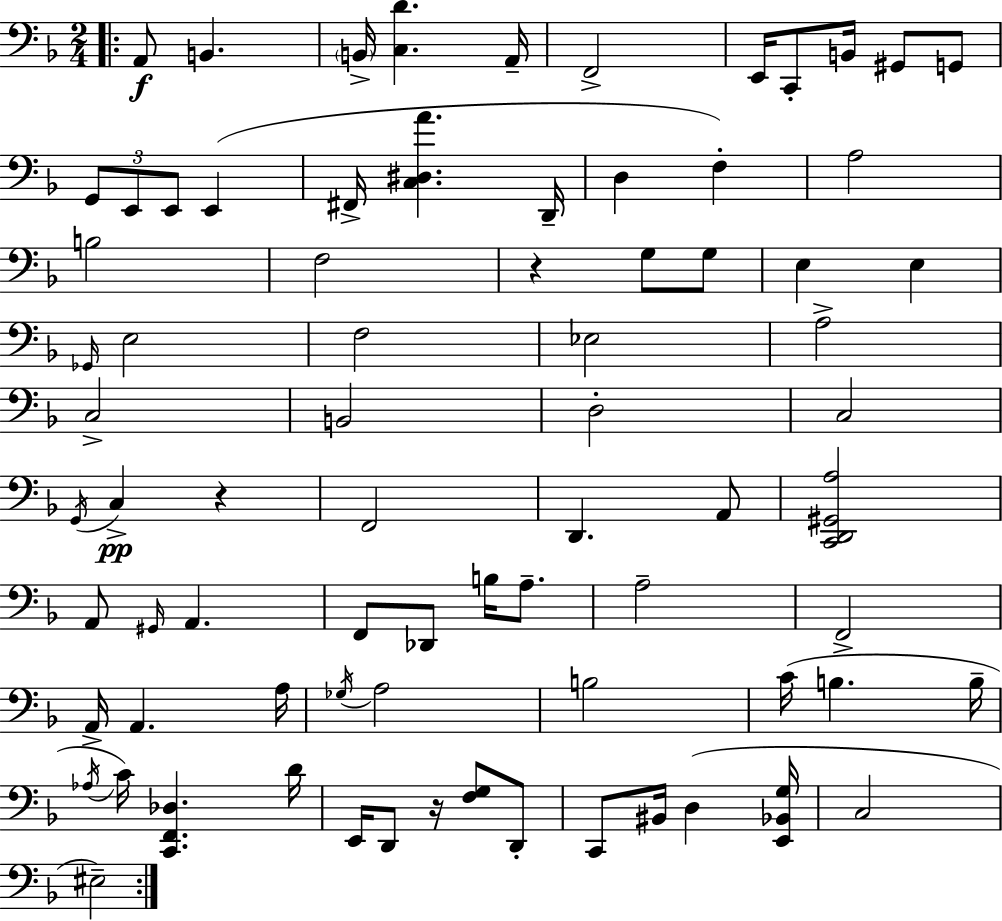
{
  \clef bass
  \numericTimeSignature
  \time 2/4
  \key d \minor
  \repeat volta 2 { \bar ".|:" a,8\f b,4. | \parenthesize b,16-> <c d'>4. a,16-- | f,2-> | e,16 c,8-. b,16 gis,8 g,8 | \break \tuplet 3/2 { g,8 e,8 e,8 } e,4( | fis,16-> <c dis a'>4. d,16-- | d4 f4-.) | a2 | \break b2 | f2 | r4 g8 g8 | e4 e4 | \break \grace { ges,16 } e2 | f2 | ees2 | a2-> | \break c2-> | b,2 | d2-. | c2 | \break \acciaccatura { g,16 } c4->\pp r4 | f,2 | d,4. a,8 | <c, d, gis, a>2 | \break a,8 \grace { gis,16 } a,4. | f,8 des,8 b16 a8.-- | a2-- | f,2-> | \break a,16-> a,4. a16 | \acciaccatura { ges16 } a2 | b2 | c'16( b4. b16-- | \break \acciaccatura { aes16 }) c'16 <c, f, des>4. d'16 | e,16 d,8 r16 <f g>8 d,8-. | c,8 bis,16 d4( <e, bes, g>16 | c2 | \break eis2--) | }
}